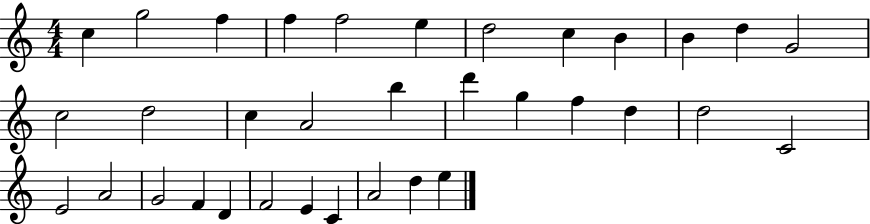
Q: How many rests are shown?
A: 0